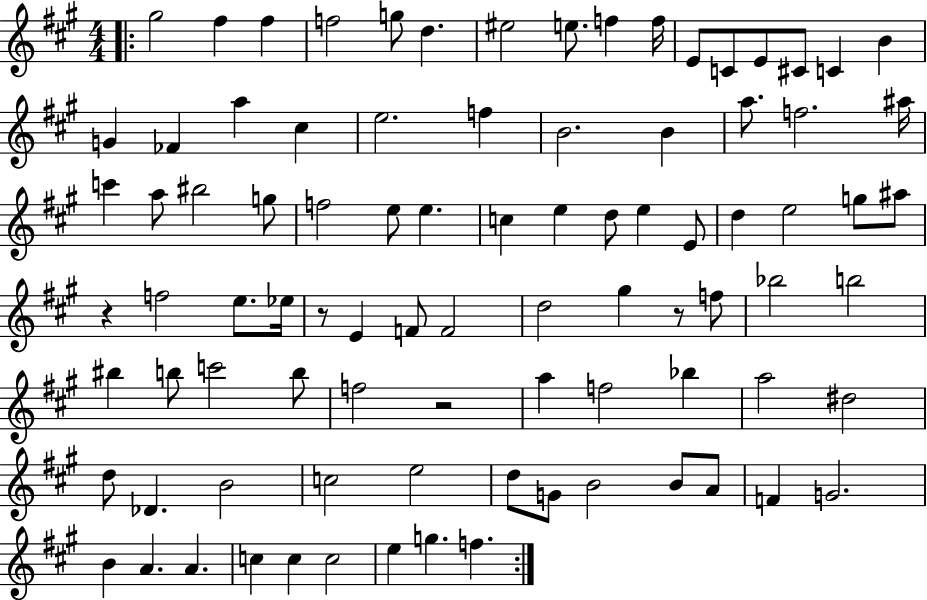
{
  \clef treble
  \numericTimeSignature
  \time 4/4
  \key a \major
  \repeat volta 2 { \bar ".|:" gis''2 fis''4 fis''4 | f''2 g''8 d''4. | eis''2 e''8. f''4 f''16 | e'8 c'8 e'8 cis'8 c'4 b'4 | \break g'4 fes'4 a''4 cis''4 | e''2. f''4 | b'2. b'4 | a''8. f''2. ais''16 | \break c'''4 a''8 bis''2 g''8 | f''2 e''8 e''4. | c''4 e''4 d''8 e''4 e'8 | d''4 e''2 g''8 ais''8 | \break r4 f''2 e''8. ees''16 | r8 e'4 f'8 f'2 | d''2 gis''4 r8 f''8 | bes''2 b''2 | \break bis''4 b''8 c'''2 b''8 | f''2 r2 | a''4 f''2 bes''4 | a''2 dis''2 | \break d''8 des'4. b'2 | c''2 e''2 | d''8 g'8 b'2 b'8 a'8 | f'4 g'2. | \break b'4 a'4. a'4. | c''4 c''4 c''2 | e''4 g''4. f''4. | }
}